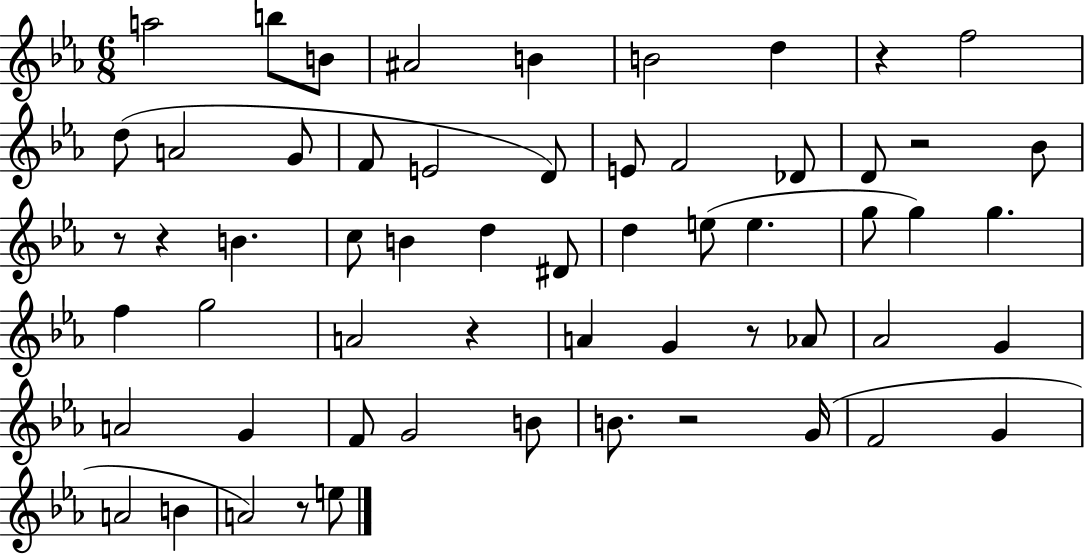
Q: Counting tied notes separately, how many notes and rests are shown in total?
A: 59